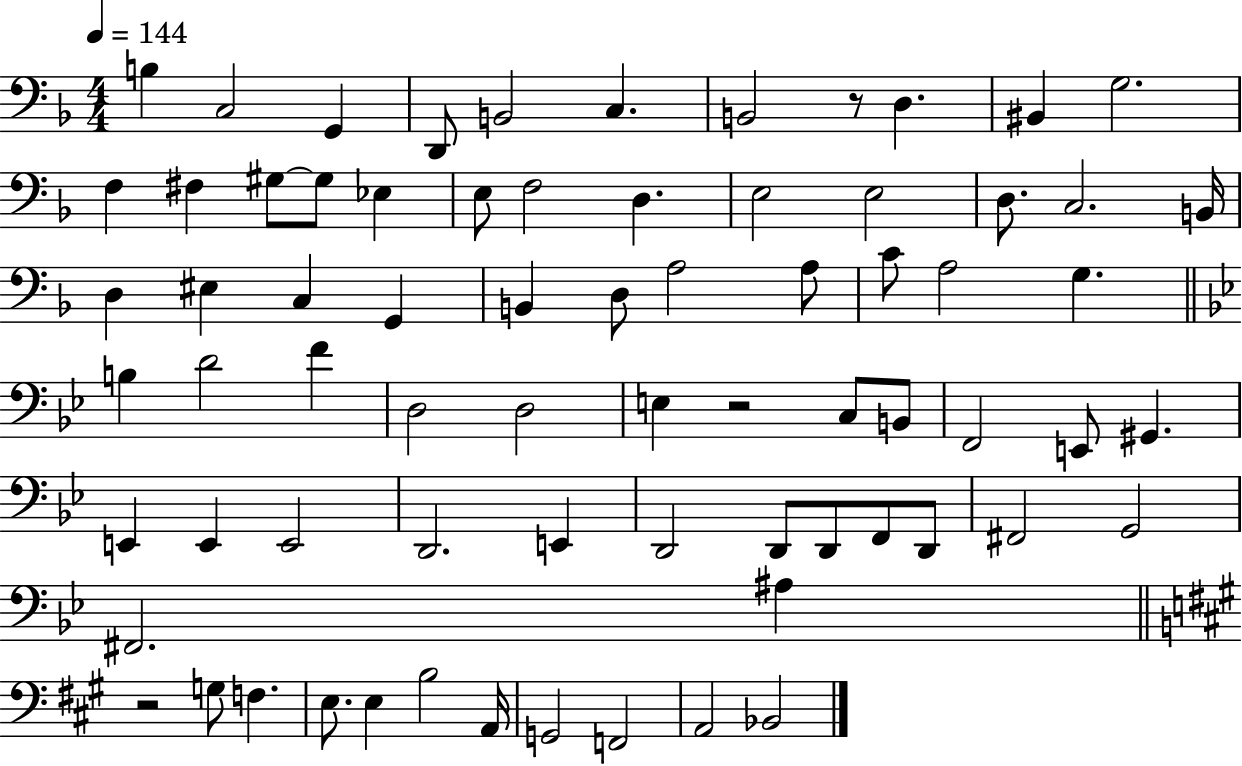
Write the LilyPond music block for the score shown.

{
  \clef bass
  \numericTimeSignature
  \time 4/4
  \key f \major
  \tempo 4 = 144
  b4 c2 g,4 | d,8 b,2 c4. | b,2 r8 d4. | bis,4 g2. | \break f4 fis4 gis8~ gis8 ees4 | e8 f2 d4. | e2 e2 | d8. c2. b,16 | \break d4 eis4 c4 g,4 | b,4 d8 a2 a8 | c'8 a2 g4. | \bar "||" \break \key g \minor b4 d'2 f'4 | d2 d2 | e4 r2 c8 b,8 | f,2 e,8 gis,4. | \break e,4 e,4 e,2 | d,2. e,4 | d,2 d,8 d,8 f,8 d,8 | fis,2 g,2 | \break fis,2. ais4 | \bar "||" \break \key a \major r2 g8 f4. | e8. e4 b2 a,16 | g,2 f,2 | a,2 bes,2 | \break \bar "|."
}